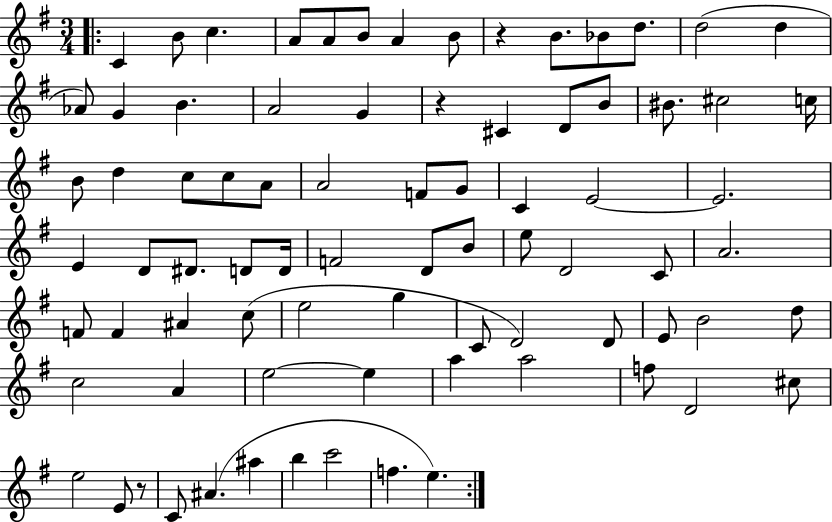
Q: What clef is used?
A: treble